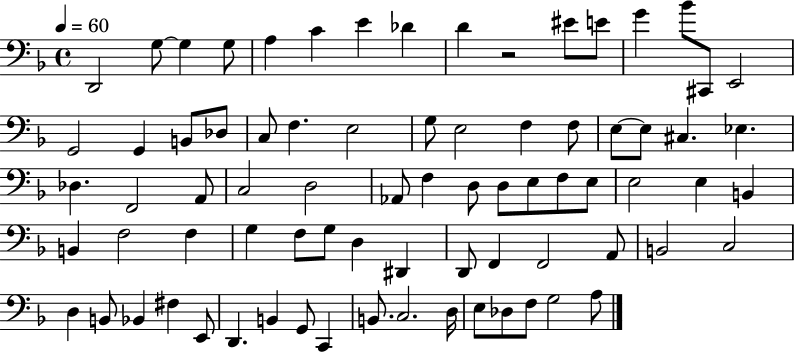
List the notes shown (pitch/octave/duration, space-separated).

D2/h G3/e G3/q G3/e A3/q C4/q E4/q Db4/q D4/q R/h E#4/e E4/e G4/q Bb4/e C#2/e E2/h G2/h G2/q B2/e Db3/e C3/e F3/q. E3/h G3/e E3/h F3/q F3/e E3/e E3/e C#3/q. Eb3/q. Db3/q. F2/h A2/e C3/h D3/h Ab2/e F3/q D3/e D3/e E3/e F3/e E3/e E3/h E3/q B2/q B2/q F3/h F3/q G3/q F3/e G3/e D3/q D#2/q D2/e F2/q F2/h A2/e B2/h C3/h D3/q B2/e Bb2/q F#3/q E2/e D2/q. B2/q G2/e C2/q B2/e. C3/h. D3/s E3/e Db3/e F3/e G3/h A3/e